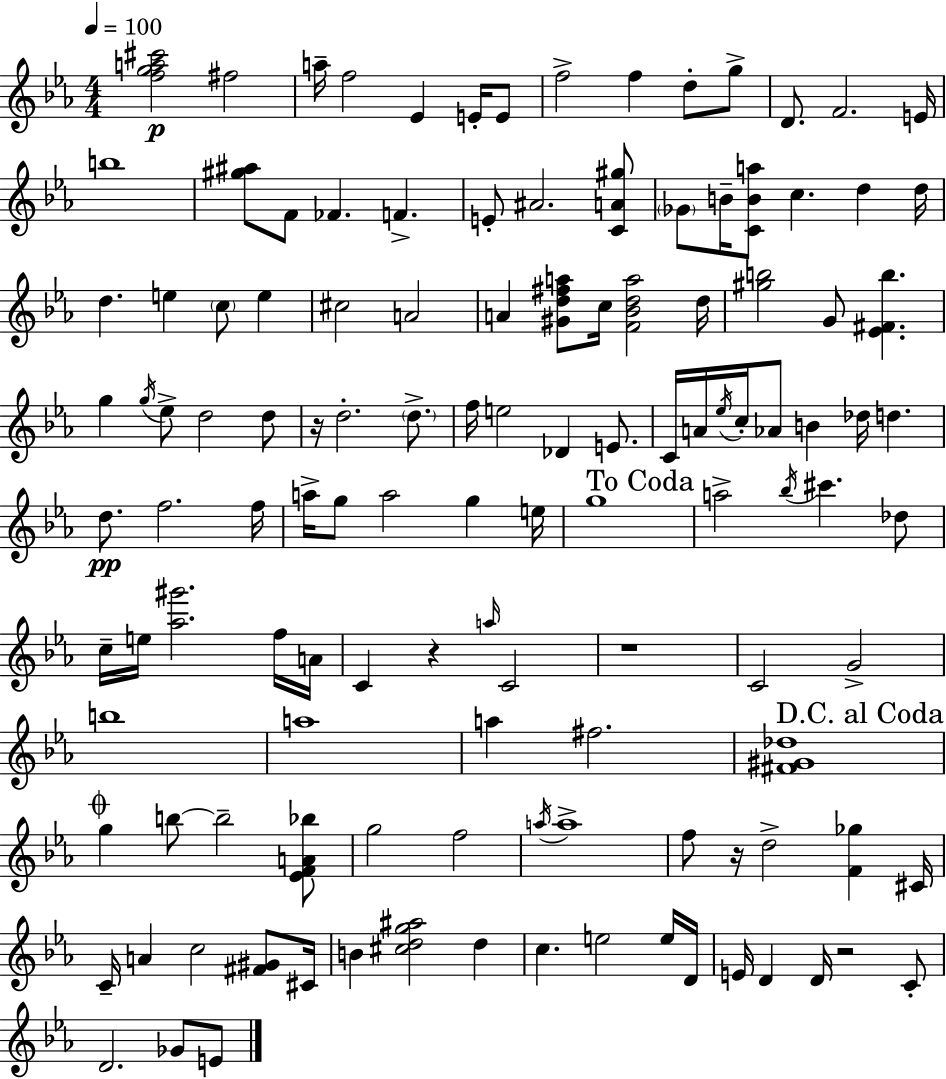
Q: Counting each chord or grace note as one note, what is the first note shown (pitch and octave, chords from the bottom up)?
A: [F5,G5,A5,C#6]